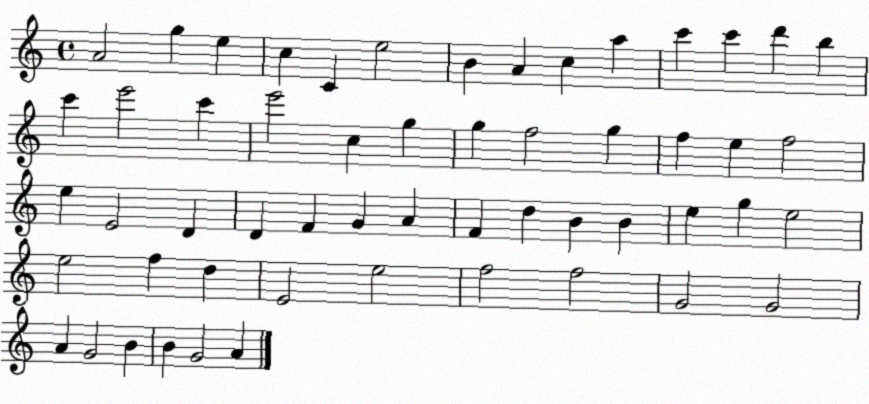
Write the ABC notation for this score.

X:1
T:
M:C
L:1/8
K:C
A4 g2 e2 | c2 C2 e4 | B2 A2 c2 a2 | c'2 c'2 d'2 b2 |
c'2 e'4 c'2 | e'4 c2 g2 | g2 f4 g2 | f2 e2 f4 |
e2 E4 D2 | D2 F2 G2 A2 | F2 d2 B2 B2 | e2 g2 e4 |
e4 f2 d2 | E4 e4 | f4 f4 | G4 G4 |
A2 G4 B2 | B2 G4 A2 |]